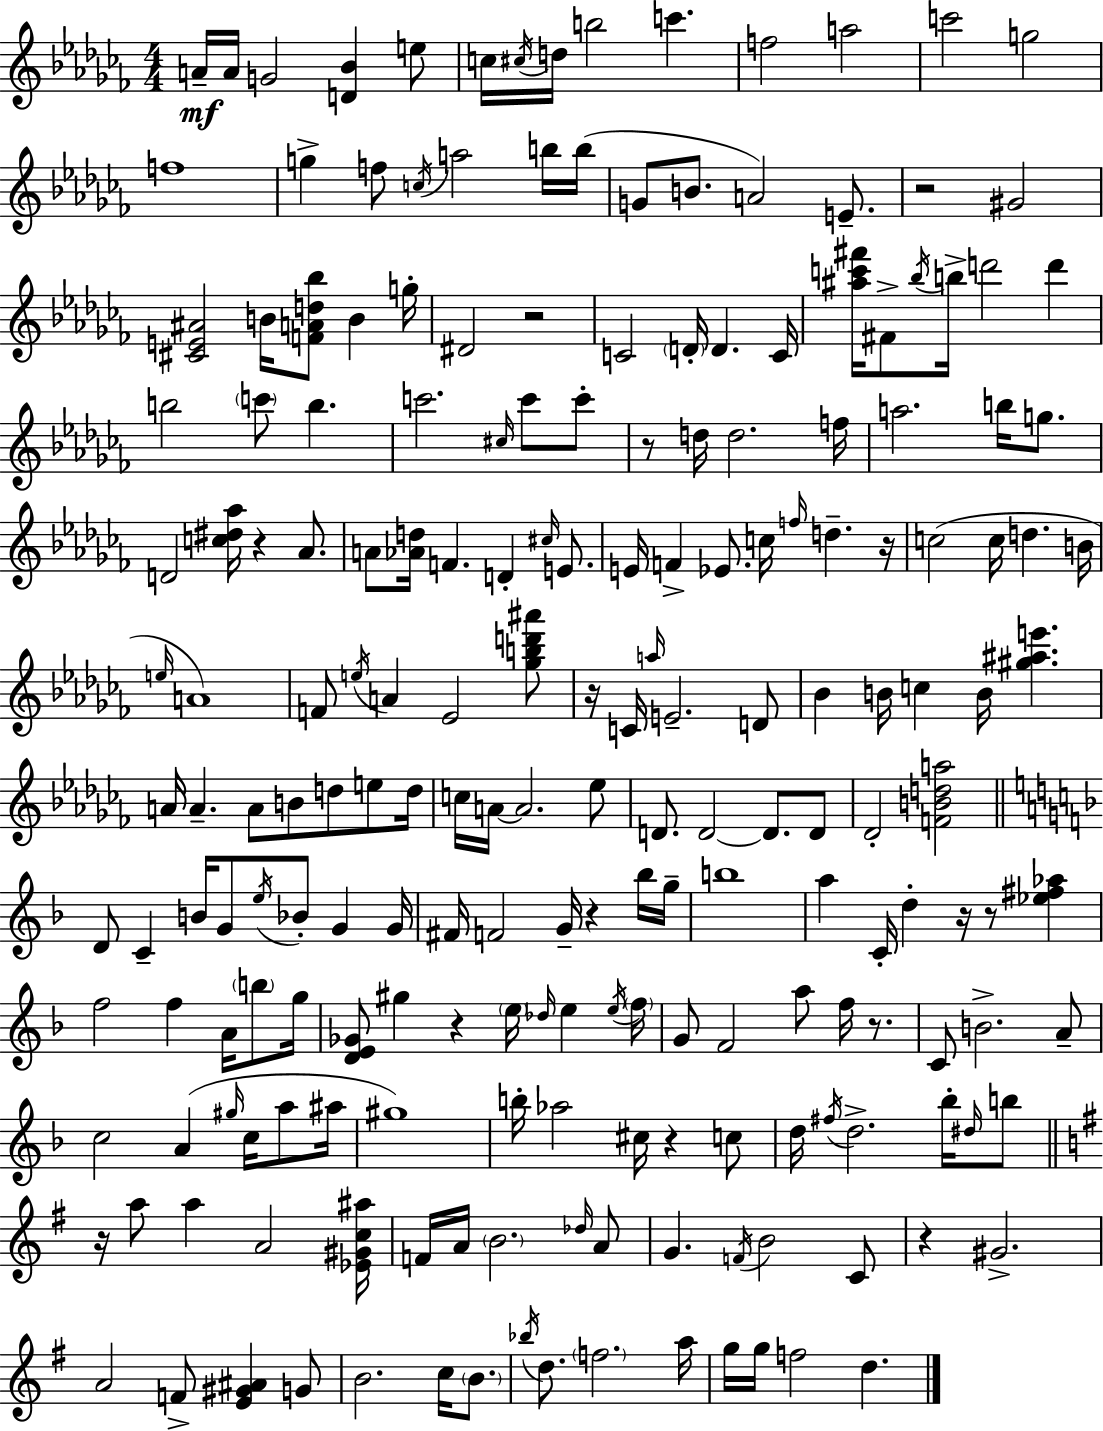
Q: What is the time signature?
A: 4/4